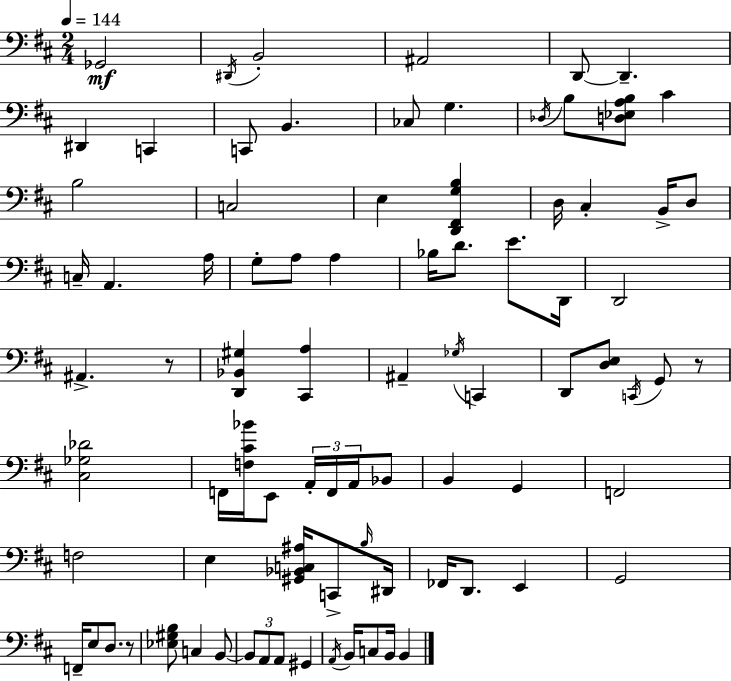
Gb2/h {D#2/s} B2/h A#2/h D2/e D2/q. D#2/q C2/q C2/e B2/q. Cb3/e G3/q. {Db3/s} B3/e [D3,Eb3,A3,B3]/e C#4/q B3/h C3/h E3/q [D2,F#2,G3,B3]/q D3/s C#3/q B2/s D3/e C3/s A2/q. A3/s G3/e A3/e A3/q Bb3/s D4/e. E4/e. D2/s D2/h A#2/q. R/e [D2,Bb2,G#3]/q [C#2,A3]/q A#2/q {Gb3/s} C2/q D2/e [D3,E3]/e {C2/s} G2/e R/e [C#3,Gb3,Db4]/h F2/s [F3,C#4,Bb4]/s E2/e 3(A2/s F2/s A2/s) Bb2/e B2/q G2/q F2/h F3/h E3/q [G#2,Bb2,C3,A#3]/s C2/e {B3/s} D#2/s Fb2/s D2/e. E2/q G2/h F2/s E3/e D3/e. R/e [Eb3,G#3,B3]/e C3/q B2/e 3(B2/e A2/e A2/e) G#2/q {A2/s} B2/s C3/e B2/s B2/q